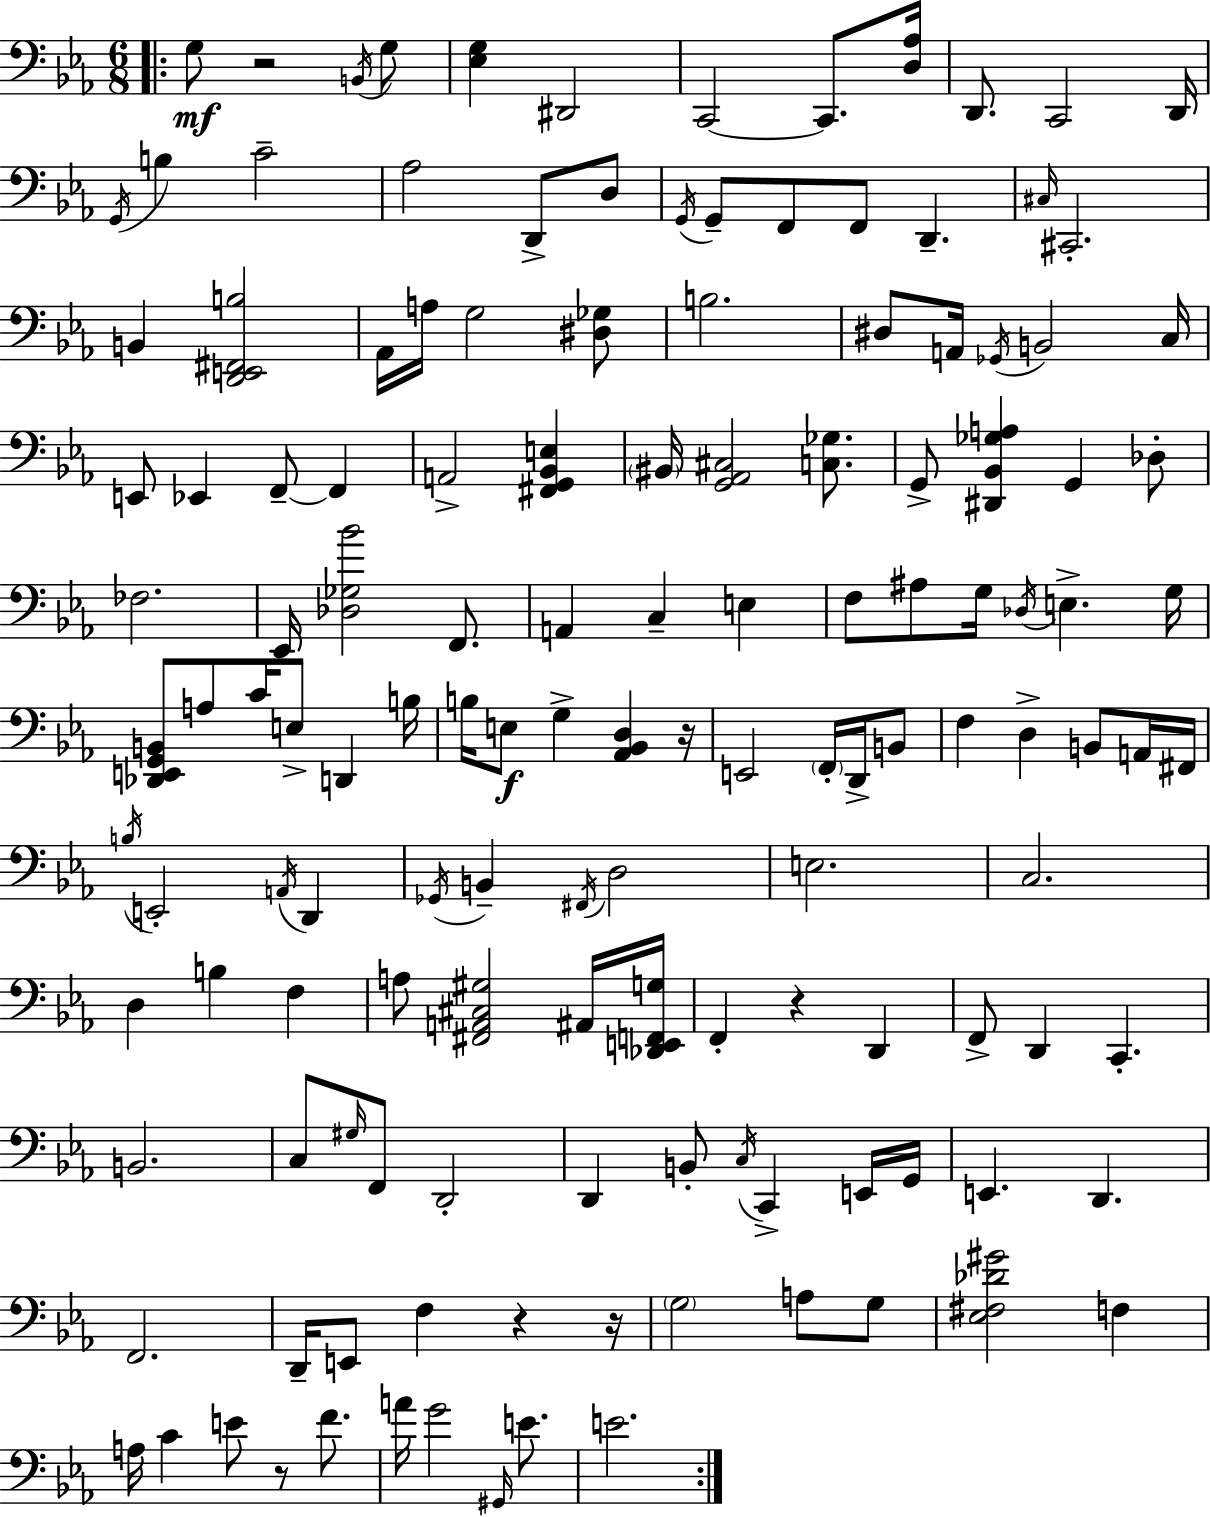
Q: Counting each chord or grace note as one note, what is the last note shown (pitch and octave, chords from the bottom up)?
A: E4